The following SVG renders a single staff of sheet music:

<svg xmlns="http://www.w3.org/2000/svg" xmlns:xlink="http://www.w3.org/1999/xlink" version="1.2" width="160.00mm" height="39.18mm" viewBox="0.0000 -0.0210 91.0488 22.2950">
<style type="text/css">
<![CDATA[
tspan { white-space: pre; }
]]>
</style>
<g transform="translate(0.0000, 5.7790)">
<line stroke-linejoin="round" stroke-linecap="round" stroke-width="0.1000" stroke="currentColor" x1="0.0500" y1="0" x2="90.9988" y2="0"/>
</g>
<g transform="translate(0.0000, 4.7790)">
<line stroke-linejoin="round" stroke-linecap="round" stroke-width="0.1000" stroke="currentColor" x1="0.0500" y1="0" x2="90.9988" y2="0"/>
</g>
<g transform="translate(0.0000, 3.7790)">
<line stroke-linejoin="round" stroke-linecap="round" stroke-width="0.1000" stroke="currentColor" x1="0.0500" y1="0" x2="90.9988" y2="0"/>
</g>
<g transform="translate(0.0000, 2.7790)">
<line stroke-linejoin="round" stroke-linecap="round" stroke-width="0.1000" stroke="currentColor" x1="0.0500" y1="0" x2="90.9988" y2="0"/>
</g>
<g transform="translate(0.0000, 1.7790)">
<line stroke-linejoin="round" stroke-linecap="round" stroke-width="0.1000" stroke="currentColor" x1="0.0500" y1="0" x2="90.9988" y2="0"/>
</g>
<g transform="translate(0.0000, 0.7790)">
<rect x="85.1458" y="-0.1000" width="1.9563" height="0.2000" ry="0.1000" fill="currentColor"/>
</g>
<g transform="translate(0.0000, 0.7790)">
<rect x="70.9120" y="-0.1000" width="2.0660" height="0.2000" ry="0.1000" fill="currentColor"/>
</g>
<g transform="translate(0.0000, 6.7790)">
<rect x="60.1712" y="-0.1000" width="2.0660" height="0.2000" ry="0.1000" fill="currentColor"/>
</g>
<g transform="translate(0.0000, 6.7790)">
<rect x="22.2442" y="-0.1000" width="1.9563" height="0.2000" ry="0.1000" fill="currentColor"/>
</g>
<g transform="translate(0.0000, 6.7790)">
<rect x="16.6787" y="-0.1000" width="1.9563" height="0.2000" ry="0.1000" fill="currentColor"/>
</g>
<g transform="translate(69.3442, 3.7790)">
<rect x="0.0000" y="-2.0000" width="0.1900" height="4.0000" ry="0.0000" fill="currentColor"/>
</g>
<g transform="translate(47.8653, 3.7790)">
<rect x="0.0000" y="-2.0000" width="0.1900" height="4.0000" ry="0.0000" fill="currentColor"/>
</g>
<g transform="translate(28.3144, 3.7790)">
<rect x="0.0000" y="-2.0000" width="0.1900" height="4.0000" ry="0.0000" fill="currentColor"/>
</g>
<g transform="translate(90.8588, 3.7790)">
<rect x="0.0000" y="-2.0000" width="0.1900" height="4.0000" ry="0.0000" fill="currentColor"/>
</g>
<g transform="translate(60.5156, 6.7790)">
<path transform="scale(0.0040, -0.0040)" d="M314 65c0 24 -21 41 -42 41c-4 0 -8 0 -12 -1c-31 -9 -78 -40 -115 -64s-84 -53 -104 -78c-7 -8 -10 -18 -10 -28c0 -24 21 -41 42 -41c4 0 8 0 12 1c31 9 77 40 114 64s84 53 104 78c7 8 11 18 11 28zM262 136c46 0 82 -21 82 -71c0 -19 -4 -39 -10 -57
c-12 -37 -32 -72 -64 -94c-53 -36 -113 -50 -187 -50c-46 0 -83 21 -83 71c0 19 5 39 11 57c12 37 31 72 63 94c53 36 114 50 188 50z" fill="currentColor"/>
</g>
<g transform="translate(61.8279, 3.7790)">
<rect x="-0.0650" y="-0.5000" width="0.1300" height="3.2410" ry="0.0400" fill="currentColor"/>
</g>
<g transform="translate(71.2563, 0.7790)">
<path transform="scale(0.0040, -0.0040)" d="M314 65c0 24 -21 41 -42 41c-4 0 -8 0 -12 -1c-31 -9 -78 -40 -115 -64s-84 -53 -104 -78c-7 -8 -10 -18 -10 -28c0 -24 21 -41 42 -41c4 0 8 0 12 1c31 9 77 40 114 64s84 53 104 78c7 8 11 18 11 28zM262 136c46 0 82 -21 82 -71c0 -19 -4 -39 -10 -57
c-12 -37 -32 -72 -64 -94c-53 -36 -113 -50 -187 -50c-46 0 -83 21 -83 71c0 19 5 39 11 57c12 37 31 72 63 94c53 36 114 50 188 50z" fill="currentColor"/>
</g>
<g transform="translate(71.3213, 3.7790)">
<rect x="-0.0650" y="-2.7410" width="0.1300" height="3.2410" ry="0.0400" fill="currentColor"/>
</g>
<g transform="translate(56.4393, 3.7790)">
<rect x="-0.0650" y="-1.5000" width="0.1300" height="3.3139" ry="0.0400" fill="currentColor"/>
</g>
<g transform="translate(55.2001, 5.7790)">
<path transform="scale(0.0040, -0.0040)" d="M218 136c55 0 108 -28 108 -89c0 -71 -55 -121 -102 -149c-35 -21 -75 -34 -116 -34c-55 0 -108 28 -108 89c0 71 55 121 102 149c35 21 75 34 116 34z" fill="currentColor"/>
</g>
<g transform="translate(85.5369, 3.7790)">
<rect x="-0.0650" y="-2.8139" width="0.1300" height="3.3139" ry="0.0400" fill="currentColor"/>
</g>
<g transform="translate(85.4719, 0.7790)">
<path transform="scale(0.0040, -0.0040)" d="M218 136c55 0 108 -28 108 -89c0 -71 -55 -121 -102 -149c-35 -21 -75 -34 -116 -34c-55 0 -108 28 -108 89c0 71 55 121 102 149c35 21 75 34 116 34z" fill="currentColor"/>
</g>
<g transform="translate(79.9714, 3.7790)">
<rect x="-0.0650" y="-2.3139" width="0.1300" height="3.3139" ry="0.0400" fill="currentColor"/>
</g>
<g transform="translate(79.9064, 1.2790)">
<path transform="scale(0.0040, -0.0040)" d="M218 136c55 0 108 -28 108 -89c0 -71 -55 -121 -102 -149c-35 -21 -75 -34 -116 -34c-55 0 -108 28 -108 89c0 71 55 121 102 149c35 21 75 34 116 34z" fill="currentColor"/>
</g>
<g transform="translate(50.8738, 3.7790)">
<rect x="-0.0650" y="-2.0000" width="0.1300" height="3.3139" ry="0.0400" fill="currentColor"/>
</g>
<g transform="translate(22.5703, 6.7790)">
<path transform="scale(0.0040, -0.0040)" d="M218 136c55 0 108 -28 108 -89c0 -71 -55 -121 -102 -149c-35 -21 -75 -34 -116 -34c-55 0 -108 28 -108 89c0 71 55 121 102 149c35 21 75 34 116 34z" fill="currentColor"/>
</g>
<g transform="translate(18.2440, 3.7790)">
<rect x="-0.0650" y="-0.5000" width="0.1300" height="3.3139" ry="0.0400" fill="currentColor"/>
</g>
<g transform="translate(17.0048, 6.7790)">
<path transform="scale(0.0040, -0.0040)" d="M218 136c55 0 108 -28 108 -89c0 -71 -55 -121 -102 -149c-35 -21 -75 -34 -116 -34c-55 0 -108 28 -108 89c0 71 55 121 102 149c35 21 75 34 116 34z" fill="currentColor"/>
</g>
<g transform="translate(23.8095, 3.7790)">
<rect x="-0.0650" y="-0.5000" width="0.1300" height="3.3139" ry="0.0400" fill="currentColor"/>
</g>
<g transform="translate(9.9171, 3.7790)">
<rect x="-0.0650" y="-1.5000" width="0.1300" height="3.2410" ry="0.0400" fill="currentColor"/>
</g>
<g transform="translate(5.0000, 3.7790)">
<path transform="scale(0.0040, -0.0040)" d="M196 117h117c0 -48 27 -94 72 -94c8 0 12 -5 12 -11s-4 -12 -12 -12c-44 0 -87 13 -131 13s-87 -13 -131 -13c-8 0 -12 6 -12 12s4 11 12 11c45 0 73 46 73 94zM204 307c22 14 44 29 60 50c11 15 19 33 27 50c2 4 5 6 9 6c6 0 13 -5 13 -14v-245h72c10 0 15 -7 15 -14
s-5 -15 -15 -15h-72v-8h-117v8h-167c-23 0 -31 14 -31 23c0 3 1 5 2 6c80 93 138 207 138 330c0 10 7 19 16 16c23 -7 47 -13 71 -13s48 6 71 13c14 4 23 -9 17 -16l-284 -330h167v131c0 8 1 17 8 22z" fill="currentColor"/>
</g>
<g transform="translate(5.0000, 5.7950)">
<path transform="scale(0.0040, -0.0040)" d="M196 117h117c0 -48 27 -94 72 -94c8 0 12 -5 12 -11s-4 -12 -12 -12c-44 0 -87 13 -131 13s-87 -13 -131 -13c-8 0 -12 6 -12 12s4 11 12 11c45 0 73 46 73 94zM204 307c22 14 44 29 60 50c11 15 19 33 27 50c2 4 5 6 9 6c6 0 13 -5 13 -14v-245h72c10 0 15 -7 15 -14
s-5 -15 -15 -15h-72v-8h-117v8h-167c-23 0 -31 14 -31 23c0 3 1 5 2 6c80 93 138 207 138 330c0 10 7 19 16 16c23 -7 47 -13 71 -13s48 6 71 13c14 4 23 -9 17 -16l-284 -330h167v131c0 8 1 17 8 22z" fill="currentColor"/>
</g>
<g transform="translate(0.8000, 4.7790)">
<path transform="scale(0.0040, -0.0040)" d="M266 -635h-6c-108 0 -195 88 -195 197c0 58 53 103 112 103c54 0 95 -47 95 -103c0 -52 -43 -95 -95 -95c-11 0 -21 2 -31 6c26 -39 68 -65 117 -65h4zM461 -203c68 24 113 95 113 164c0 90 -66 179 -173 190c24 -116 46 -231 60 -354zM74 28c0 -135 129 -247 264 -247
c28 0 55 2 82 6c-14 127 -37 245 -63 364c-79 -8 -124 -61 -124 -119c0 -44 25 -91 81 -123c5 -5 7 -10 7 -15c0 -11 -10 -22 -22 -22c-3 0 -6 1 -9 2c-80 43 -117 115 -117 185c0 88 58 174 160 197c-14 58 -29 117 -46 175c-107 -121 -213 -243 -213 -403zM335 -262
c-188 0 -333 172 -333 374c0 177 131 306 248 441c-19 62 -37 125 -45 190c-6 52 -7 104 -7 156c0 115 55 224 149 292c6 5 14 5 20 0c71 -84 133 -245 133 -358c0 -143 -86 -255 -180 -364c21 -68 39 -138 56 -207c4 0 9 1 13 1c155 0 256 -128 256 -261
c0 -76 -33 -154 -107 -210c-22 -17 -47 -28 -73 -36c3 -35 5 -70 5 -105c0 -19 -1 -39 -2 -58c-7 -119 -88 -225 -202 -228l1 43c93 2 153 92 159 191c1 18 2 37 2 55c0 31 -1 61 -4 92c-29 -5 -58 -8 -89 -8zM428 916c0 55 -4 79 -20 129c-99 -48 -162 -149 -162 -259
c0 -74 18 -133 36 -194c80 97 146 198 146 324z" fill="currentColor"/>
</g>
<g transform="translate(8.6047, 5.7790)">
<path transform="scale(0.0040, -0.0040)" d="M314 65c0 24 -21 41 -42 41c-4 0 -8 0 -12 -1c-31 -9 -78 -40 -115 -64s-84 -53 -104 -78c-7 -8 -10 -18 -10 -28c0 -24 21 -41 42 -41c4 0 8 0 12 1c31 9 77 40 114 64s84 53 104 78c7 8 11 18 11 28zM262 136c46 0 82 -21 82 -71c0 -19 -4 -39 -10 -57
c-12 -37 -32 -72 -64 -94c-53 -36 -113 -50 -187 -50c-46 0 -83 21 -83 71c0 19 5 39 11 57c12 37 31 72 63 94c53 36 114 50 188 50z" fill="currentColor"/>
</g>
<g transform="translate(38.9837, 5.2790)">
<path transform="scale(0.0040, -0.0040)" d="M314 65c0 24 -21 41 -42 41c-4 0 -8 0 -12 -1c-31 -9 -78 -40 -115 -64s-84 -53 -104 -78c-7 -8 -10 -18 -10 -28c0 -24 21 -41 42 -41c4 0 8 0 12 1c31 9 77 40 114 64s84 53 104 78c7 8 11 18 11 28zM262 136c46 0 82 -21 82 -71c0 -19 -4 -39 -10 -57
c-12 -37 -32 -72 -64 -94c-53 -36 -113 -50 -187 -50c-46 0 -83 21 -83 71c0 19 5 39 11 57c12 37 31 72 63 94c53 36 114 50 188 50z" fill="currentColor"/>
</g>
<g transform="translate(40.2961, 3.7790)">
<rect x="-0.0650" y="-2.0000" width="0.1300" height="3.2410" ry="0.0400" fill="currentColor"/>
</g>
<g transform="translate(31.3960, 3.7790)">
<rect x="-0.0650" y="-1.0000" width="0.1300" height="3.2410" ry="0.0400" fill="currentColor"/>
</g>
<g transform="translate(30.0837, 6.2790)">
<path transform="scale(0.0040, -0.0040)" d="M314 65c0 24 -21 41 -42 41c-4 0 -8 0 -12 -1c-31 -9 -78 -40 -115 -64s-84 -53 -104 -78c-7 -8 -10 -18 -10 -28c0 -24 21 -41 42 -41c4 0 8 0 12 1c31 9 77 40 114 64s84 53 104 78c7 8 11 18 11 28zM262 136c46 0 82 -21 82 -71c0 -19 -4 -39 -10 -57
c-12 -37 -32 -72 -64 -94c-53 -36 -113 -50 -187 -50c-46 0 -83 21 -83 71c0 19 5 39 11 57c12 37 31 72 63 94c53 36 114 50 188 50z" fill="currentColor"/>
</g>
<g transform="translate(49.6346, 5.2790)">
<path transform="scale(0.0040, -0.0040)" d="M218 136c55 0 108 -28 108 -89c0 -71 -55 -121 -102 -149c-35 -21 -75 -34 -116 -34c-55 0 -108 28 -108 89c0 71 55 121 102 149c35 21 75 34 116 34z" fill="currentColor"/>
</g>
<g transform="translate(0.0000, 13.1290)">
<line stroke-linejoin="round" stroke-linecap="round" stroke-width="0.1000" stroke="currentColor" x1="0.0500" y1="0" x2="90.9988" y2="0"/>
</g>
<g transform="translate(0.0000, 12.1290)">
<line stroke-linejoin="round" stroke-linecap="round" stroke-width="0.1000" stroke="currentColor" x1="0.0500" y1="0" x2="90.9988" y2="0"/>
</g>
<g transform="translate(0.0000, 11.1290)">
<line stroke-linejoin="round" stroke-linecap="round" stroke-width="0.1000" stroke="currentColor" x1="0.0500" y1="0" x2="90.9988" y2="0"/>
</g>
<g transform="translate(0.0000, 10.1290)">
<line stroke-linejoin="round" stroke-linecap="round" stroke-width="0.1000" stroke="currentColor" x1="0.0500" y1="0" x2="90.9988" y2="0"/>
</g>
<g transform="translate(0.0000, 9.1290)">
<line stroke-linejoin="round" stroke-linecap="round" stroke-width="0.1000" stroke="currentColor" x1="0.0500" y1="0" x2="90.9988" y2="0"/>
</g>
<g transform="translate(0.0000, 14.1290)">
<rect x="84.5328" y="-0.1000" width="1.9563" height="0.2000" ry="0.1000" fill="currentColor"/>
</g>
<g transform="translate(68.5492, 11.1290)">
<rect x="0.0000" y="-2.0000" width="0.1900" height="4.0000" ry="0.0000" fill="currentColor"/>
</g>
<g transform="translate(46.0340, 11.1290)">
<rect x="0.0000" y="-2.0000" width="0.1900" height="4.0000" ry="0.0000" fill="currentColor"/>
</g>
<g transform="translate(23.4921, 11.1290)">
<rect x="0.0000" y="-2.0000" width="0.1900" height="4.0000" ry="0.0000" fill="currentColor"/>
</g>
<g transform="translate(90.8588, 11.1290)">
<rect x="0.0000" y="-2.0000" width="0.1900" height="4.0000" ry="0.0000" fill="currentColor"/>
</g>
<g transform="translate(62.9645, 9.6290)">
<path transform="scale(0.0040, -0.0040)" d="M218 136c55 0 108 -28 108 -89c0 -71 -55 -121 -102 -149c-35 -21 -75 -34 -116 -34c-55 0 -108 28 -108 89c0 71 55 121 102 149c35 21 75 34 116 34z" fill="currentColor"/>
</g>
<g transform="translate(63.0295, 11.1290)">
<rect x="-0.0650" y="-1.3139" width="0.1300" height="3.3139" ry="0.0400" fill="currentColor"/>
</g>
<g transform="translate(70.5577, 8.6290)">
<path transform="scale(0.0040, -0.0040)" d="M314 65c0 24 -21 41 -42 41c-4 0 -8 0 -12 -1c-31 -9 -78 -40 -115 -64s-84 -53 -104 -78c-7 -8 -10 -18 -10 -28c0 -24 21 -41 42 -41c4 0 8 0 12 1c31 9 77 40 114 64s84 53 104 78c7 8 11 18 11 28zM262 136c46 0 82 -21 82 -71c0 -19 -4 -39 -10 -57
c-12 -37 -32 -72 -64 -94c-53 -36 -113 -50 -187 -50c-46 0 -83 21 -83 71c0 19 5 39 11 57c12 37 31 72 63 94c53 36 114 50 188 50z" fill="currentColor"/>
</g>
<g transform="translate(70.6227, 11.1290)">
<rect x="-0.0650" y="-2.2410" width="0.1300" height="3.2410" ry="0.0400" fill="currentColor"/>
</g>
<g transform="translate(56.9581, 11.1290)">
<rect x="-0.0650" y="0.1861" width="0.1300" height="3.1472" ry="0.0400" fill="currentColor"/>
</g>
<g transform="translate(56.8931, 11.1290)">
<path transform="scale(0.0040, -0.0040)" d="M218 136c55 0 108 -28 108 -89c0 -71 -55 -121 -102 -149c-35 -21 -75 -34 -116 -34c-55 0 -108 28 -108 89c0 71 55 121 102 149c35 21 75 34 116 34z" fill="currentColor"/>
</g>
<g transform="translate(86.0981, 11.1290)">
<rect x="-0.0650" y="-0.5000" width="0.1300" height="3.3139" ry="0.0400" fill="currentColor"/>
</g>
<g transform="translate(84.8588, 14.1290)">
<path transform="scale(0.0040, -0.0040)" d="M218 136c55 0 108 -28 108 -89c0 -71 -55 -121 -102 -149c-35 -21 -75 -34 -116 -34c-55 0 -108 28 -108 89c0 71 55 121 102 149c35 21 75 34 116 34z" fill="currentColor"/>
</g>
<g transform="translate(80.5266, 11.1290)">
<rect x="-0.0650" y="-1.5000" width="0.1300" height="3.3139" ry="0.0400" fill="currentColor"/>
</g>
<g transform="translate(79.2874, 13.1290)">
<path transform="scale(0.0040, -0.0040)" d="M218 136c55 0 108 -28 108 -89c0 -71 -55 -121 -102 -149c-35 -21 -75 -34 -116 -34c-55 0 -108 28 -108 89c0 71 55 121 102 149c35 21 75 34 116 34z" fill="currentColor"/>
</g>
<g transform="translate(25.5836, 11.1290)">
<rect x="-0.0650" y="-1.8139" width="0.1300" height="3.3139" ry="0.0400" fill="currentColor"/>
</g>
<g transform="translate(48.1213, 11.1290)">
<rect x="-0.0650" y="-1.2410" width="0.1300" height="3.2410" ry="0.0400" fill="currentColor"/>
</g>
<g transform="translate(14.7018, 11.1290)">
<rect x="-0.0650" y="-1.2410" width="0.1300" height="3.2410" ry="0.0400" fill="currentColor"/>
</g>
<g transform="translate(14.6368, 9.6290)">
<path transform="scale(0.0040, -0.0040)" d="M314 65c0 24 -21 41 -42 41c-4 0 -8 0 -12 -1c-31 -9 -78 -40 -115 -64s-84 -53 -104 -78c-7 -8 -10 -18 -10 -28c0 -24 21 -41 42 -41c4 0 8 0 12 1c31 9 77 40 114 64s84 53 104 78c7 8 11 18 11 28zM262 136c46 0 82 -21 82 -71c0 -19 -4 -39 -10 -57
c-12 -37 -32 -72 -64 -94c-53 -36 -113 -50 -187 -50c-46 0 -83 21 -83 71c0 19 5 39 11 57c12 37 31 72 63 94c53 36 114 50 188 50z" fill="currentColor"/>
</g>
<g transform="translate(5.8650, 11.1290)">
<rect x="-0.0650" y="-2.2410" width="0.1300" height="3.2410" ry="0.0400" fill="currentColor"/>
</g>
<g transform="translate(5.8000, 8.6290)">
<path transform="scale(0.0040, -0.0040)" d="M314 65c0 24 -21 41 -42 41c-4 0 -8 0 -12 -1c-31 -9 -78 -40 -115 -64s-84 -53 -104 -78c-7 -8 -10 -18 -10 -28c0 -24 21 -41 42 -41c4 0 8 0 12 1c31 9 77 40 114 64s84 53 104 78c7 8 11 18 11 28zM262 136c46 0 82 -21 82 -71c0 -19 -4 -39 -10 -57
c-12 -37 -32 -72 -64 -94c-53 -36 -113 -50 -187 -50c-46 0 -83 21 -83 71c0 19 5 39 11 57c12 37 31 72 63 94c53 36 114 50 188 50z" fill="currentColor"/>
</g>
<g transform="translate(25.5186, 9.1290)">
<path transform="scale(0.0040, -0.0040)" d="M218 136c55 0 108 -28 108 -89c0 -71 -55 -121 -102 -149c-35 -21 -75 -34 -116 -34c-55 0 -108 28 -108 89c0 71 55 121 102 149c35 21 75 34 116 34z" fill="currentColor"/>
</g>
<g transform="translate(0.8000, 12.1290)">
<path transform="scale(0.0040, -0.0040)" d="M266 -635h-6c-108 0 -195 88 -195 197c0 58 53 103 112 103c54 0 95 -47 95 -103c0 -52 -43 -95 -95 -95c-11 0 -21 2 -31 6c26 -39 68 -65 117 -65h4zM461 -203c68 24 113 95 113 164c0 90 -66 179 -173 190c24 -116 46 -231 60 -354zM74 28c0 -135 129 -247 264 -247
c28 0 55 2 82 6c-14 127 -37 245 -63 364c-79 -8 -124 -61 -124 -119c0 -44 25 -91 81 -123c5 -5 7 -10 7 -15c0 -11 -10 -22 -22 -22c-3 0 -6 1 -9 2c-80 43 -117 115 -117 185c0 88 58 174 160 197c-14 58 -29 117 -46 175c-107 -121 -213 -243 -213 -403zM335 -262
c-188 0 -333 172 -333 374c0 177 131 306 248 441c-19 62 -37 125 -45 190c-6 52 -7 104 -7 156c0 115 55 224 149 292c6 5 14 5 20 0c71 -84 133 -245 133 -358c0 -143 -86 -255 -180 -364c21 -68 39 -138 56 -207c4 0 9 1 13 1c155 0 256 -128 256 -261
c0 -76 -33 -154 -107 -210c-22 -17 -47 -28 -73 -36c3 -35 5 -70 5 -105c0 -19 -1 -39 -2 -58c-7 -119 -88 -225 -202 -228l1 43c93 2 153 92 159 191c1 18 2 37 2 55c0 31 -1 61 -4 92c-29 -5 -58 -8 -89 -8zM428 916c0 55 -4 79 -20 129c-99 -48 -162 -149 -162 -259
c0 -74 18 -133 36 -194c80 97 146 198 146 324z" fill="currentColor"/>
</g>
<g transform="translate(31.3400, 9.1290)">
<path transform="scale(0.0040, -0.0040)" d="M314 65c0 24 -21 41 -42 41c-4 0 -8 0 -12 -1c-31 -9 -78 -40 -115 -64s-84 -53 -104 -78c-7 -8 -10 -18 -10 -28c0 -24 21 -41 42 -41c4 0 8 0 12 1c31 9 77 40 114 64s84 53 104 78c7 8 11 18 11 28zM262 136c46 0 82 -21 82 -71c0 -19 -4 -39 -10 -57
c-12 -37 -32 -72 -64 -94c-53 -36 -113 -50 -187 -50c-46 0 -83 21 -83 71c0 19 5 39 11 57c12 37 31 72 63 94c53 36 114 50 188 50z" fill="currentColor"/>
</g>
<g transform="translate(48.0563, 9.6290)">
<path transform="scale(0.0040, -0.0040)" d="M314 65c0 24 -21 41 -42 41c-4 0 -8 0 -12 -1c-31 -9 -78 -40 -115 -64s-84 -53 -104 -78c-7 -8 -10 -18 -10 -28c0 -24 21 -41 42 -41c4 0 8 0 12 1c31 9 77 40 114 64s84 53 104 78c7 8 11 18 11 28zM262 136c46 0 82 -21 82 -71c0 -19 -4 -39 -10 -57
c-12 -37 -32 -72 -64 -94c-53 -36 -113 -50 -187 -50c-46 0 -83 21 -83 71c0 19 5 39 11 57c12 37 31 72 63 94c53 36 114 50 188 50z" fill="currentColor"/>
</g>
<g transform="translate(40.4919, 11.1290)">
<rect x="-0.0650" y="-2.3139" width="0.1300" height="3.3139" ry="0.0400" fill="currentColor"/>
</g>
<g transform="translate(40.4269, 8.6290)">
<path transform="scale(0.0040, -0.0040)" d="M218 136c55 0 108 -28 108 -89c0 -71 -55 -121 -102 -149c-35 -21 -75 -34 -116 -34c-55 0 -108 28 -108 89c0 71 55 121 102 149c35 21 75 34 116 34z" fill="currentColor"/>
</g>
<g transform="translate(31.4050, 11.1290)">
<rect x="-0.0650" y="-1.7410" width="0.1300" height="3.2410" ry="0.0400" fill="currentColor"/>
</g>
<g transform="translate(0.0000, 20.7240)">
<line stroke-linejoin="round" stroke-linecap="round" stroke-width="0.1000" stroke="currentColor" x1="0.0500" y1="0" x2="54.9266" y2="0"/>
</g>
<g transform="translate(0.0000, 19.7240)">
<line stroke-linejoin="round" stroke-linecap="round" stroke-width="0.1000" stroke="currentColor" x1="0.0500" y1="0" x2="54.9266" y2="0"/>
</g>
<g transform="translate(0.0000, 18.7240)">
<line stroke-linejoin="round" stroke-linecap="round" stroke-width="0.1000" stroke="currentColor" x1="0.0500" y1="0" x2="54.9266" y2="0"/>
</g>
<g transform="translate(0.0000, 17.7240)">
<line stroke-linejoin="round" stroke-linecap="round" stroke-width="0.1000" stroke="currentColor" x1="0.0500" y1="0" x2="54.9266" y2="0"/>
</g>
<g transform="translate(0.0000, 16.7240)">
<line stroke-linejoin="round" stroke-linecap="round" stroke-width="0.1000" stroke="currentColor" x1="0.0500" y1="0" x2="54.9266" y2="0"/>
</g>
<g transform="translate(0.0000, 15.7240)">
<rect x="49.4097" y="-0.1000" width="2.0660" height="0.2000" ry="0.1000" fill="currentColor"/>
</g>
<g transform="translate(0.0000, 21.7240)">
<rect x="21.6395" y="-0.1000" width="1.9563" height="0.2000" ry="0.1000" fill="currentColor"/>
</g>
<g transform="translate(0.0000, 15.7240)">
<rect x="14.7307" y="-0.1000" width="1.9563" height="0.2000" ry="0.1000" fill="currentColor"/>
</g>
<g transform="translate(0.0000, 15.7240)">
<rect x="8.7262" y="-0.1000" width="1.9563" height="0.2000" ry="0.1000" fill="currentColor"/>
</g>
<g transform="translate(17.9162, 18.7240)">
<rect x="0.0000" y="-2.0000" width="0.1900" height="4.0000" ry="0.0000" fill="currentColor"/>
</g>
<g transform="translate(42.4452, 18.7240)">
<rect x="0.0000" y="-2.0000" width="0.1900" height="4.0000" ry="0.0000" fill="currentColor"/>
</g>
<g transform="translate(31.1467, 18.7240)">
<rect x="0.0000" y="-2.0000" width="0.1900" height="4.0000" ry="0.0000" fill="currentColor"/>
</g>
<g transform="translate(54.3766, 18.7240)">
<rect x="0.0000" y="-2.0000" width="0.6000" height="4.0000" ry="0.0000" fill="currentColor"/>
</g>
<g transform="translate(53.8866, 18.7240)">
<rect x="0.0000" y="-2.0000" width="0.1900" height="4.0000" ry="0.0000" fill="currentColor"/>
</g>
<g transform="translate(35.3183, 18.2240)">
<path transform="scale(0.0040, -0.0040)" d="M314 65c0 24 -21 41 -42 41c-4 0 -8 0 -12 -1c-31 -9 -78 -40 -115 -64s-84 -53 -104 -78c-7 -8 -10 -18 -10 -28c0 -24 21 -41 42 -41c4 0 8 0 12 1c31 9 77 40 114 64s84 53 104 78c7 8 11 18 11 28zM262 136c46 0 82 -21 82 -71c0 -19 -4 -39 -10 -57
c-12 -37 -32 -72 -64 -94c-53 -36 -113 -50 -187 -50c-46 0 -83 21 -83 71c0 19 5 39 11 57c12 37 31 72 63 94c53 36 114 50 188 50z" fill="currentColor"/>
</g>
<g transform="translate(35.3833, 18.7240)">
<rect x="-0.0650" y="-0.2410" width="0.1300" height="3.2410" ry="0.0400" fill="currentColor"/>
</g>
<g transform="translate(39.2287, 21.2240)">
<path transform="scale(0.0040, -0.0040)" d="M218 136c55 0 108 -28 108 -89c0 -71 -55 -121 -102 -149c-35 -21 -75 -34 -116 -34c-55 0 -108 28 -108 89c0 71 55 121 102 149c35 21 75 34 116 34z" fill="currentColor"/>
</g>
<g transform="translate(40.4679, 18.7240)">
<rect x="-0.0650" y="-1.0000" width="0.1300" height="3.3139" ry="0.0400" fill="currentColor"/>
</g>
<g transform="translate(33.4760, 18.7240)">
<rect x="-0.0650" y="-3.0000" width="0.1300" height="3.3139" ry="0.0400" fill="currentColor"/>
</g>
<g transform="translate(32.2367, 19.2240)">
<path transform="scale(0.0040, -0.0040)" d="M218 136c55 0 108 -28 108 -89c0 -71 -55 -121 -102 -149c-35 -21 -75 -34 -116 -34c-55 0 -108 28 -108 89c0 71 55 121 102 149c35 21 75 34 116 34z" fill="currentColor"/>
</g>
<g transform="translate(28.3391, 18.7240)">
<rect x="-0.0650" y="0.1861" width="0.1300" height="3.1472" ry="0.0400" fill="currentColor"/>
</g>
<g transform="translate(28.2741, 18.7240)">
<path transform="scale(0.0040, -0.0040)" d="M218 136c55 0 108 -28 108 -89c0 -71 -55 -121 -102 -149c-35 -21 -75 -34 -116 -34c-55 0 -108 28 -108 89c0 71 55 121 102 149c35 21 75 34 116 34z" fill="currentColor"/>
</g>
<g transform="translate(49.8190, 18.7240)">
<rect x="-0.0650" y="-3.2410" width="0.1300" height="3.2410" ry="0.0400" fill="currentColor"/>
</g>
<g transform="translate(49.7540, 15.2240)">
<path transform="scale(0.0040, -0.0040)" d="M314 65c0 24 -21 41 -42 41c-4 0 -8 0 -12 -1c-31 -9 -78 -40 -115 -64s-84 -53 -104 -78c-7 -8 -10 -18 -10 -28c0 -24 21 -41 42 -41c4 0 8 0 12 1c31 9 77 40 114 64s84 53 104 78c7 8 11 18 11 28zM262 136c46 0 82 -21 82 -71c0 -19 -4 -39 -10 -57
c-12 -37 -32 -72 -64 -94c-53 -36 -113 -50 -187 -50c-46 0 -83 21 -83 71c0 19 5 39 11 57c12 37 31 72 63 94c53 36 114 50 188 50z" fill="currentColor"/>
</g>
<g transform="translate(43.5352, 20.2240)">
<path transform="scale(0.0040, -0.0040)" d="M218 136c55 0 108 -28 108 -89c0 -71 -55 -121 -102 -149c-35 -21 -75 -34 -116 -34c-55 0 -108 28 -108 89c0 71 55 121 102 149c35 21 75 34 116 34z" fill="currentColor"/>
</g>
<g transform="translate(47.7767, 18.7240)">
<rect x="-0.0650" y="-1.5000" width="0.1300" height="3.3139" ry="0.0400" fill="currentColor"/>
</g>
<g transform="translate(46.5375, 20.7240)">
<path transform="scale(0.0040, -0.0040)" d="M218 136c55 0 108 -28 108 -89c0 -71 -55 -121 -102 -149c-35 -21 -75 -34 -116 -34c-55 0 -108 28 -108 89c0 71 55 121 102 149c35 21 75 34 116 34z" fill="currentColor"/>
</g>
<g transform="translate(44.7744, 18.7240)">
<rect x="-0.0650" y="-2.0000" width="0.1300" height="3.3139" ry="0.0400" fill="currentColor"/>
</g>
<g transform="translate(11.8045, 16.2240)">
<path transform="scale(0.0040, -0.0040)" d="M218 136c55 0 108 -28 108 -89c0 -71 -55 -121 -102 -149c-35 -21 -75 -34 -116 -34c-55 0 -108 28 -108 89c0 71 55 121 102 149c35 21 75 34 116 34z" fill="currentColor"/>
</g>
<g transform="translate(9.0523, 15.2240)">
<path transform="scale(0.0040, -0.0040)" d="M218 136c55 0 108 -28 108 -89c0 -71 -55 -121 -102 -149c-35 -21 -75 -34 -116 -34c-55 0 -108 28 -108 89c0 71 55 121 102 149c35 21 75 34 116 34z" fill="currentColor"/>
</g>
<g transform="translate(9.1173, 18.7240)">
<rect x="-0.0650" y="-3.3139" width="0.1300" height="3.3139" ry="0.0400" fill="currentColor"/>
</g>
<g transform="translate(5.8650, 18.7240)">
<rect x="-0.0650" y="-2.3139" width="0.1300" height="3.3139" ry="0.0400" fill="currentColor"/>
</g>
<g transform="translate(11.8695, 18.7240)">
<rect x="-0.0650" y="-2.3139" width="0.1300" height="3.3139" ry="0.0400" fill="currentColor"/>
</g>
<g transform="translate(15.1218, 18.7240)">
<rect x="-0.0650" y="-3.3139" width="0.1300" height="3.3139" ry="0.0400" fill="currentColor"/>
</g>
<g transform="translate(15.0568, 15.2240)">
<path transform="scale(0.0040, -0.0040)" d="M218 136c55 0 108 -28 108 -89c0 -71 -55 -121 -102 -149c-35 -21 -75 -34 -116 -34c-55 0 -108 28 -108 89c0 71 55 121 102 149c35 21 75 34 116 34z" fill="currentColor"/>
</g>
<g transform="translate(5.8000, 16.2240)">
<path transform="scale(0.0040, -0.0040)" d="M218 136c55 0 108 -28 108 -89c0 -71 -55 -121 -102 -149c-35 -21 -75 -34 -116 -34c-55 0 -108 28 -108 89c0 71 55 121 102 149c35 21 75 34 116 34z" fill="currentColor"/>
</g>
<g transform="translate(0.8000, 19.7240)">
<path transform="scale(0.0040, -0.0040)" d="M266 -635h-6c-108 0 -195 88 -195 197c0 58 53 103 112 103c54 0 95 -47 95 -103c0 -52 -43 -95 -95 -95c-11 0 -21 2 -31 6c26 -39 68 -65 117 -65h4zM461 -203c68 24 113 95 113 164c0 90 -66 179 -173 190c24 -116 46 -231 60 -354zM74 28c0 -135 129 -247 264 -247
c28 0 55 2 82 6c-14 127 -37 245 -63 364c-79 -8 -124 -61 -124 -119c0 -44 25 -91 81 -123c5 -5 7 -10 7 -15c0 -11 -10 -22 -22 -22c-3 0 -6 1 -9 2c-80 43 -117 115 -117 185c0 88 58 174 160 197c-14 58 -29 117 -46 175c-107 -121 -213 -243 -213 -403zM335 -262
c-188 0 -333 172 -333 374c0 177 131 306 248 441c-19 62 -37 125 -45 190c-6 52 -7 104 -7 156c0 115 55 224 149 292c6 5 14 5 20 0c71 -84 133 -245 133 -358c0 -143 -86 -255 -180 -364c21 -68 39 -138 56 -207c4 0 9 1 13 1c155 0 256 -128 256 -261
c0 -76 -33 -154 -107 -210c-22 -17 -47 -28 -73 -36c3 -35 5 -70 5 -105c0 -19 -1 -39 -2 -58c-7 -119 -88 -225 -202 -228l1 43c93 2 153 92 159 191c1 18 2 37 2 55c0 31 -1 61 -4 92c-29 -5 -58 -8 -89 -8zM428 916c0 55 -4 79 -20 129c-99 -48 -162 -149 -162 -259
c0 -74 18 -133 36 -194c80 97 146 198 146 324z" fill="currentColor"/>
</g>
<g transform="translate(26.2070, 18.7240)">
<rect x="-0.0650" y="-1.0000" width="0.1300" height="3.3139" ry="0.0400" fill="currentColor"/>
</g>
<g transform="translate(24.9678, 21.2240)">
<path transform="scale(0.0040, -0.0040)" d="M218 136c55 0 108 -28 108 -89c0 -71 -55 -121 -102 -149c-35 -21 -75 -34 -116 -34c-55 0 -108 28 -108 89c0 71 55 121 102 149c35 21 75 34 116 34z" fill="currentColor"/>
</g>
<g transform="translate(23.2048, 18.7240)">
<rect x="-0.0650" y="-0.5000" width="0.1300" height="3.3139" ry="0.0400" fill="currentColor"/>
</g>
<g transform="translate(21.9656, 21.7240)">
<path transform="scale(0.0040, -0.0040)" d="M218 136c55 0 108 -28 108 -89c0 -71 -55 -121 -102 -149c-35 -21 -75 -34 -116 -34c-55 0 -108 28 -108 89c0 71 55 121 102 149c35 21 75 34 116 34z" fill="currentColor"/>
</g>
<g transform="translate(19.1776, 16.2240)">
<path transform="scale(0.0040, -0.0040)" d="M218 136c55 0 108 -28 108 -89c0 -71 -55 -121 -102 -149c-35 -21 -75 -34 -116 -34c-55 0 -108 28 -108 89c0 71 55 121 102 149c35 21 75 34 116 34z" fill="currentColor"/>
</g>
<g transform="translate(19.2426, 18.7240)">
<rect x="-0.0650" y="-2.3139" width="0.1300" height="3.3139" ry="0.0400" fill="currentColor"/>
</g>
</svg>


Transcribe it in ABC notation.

X:1
T:
M:4/4
L:1/8
K:C
E4 C2 C2 | D4 F4 | F2 E2 C4 | a4 g2 a2 |
g4 e4 | f2 f4 g2 | e4 B2 e2 | g4 E2 C2 |
g2 b2 g2 b2 | g2 C2 D2 B2 | A2 c4 D2 | F2 E2 b4 |]